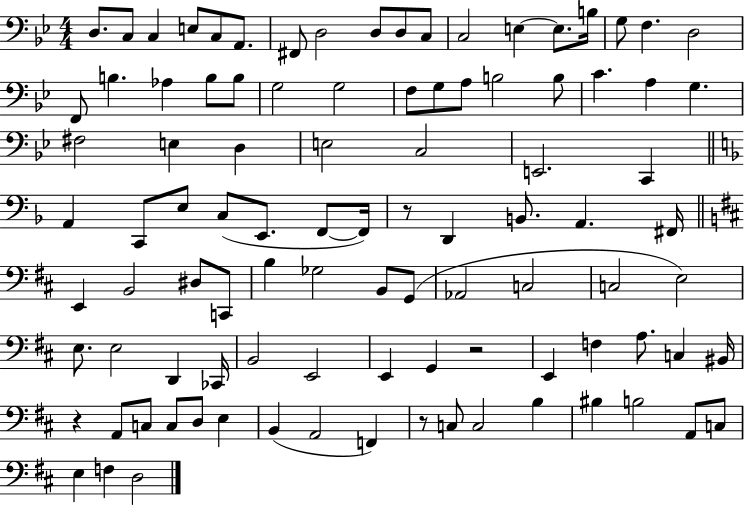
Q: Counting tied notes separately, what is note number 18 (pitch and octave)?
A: D3